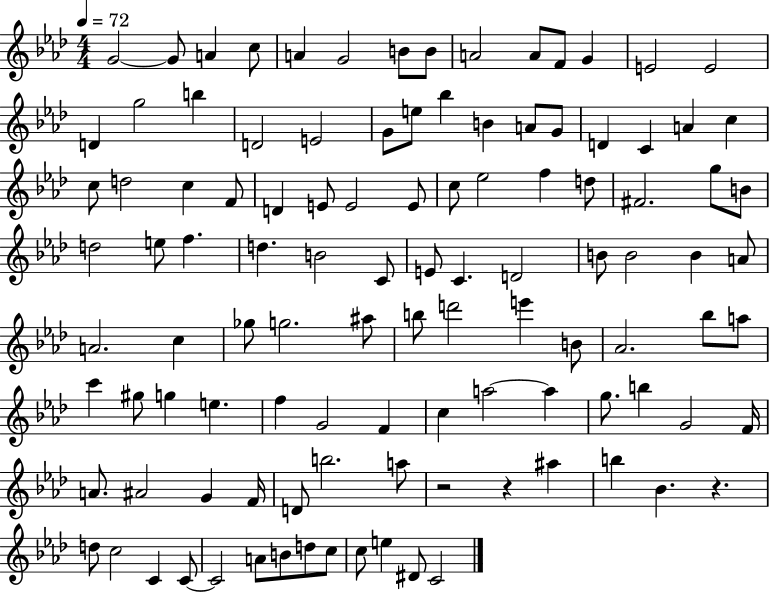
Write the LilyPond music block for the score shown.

{
  \clef treble
  \numericTimeSignature
  \time 4/4
  \key aes \major
  \tempo 4 = 72
  g'2~ g'8 a'4 c''8 | a'4 g'2 b'8 b'8 | a'2 a'8 f'8 g'4 | e'2 e'2 | \break d'4 g''2 b''4 | d'2 e'2 | g'8 e''8 bes''4 b'4 a'8 g'8 | d'4 c'4 a'4 c''4 | \break c''8 d''2 c''4 f'8 | d'4 e'8 e'2 e'8 | c''8 ees''2 f''4 d''8 | fis'2. g''8 b'8 | \break d''2 e''8 f''4. | d''4. b'2 c'8 | e'8 c'4. d'2 | b'8 b'2 b'4 a'8 | \break a'2. c''4 | ges''8 g''2. ais''8 | b''8 d'''2 e'''4 b'8 | aes'2. bes''8 a''8 | \break c'''4 gis''8 g''4 e''4. | f''4 g'2 f'4 | c''4 a''2~ a''4 | g''8. b''4 g'2 f'16 | \break a'8. ais'2 g'4 f'16 | d'8 b''2. a''8 | r2 r4 ais''4 | b''4 bes'4. r4. | \break d''8 c''2 c'4 c'8~ | c'2 a'8 b'8 d''8 c''8 | c''8 e''4 dis'8 c'2 | \bar "|."
}